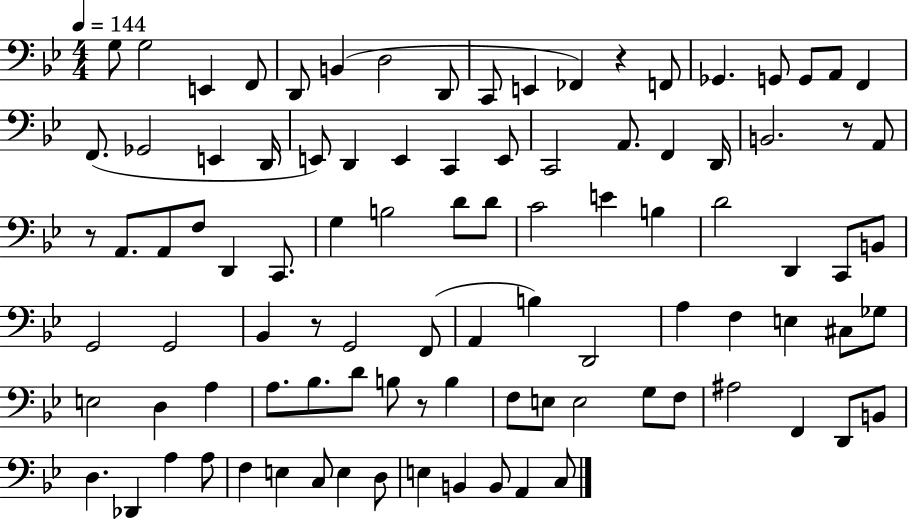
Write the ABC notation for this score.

X:1
T:
M:4/4
L:1/8
Q:1/4=144
K:Bb clef=bass
G, G,4 =E,,2 F,, | D,, (=B,,2 D,4 D,, | C,, =E,,2 _F,,2) z2 =F,, | _G,,3 =G,, =G,, A,, F,,2 |
(F,,3/2 _G,,4 =E,,2 D,,/2 | =E,,) D,,2 =E,,2 C,,2 =E,, | C,,4 A,,3/2 F,,2 D,,/2 | =B,,6 z A,, |
z A,,3/2 A,, F, D,,2 C,,3/2 | G,2 =B,4 D D | C4 =E2 =B,2 | D4 D,,2 C,, =B,, |
G,,4 G,,4 | B,,2 z G,,4 (F,, | A,,2 =B,2) D,,4 | A,2 F,2 =E,2 ^C, _G, |
=E,4 D,2 A,2 | A,3/2 B,3/2 D =B, z =B,2 | F, =E, =E,4 G, F, | ^A,4 F,,2 D,, =B,, |
D,3 _D,,2 A,2 A, | F,2 =E,2 C, =E,2 D, | =E,2 =B,,2 =B,, A,,2 C, |]